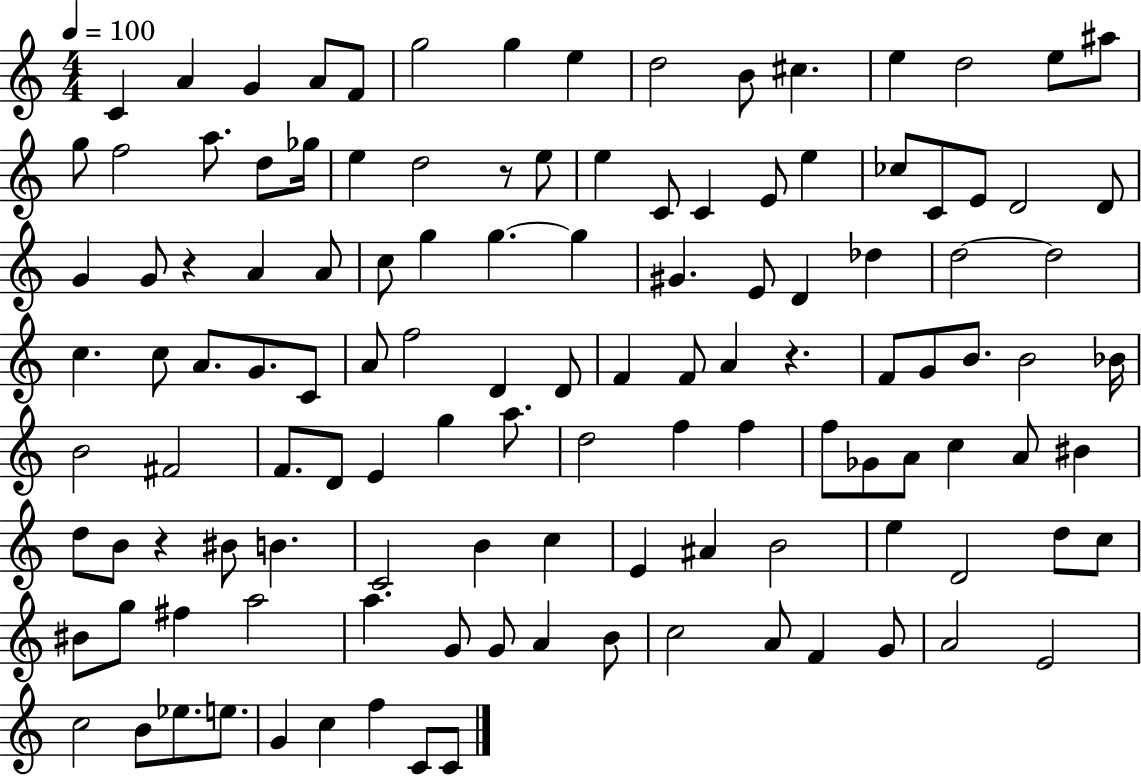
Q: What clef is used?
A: treble